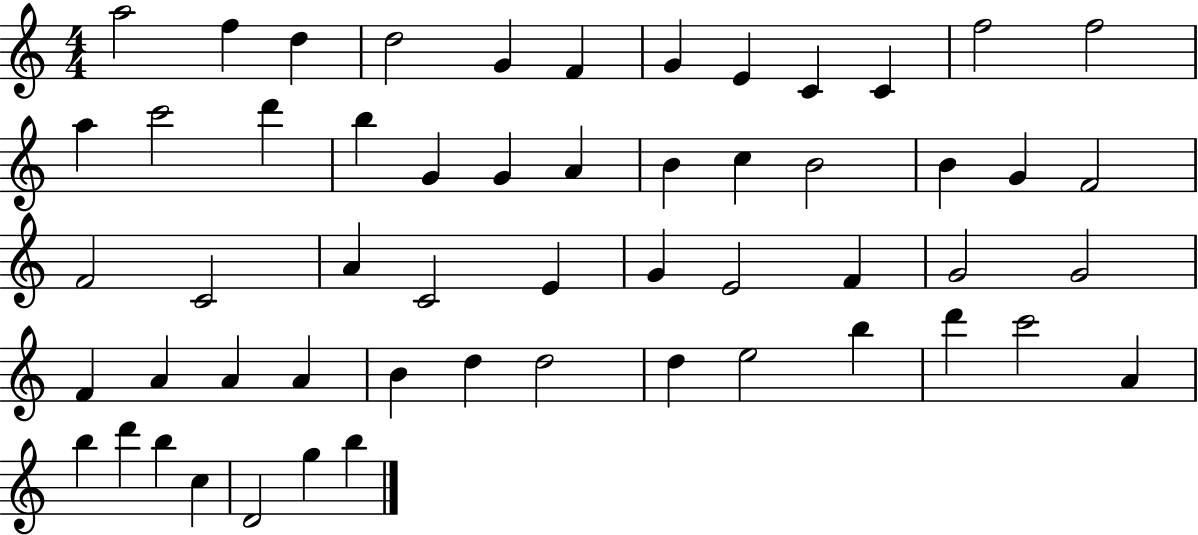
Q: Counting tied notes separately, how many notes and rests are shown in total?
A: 55